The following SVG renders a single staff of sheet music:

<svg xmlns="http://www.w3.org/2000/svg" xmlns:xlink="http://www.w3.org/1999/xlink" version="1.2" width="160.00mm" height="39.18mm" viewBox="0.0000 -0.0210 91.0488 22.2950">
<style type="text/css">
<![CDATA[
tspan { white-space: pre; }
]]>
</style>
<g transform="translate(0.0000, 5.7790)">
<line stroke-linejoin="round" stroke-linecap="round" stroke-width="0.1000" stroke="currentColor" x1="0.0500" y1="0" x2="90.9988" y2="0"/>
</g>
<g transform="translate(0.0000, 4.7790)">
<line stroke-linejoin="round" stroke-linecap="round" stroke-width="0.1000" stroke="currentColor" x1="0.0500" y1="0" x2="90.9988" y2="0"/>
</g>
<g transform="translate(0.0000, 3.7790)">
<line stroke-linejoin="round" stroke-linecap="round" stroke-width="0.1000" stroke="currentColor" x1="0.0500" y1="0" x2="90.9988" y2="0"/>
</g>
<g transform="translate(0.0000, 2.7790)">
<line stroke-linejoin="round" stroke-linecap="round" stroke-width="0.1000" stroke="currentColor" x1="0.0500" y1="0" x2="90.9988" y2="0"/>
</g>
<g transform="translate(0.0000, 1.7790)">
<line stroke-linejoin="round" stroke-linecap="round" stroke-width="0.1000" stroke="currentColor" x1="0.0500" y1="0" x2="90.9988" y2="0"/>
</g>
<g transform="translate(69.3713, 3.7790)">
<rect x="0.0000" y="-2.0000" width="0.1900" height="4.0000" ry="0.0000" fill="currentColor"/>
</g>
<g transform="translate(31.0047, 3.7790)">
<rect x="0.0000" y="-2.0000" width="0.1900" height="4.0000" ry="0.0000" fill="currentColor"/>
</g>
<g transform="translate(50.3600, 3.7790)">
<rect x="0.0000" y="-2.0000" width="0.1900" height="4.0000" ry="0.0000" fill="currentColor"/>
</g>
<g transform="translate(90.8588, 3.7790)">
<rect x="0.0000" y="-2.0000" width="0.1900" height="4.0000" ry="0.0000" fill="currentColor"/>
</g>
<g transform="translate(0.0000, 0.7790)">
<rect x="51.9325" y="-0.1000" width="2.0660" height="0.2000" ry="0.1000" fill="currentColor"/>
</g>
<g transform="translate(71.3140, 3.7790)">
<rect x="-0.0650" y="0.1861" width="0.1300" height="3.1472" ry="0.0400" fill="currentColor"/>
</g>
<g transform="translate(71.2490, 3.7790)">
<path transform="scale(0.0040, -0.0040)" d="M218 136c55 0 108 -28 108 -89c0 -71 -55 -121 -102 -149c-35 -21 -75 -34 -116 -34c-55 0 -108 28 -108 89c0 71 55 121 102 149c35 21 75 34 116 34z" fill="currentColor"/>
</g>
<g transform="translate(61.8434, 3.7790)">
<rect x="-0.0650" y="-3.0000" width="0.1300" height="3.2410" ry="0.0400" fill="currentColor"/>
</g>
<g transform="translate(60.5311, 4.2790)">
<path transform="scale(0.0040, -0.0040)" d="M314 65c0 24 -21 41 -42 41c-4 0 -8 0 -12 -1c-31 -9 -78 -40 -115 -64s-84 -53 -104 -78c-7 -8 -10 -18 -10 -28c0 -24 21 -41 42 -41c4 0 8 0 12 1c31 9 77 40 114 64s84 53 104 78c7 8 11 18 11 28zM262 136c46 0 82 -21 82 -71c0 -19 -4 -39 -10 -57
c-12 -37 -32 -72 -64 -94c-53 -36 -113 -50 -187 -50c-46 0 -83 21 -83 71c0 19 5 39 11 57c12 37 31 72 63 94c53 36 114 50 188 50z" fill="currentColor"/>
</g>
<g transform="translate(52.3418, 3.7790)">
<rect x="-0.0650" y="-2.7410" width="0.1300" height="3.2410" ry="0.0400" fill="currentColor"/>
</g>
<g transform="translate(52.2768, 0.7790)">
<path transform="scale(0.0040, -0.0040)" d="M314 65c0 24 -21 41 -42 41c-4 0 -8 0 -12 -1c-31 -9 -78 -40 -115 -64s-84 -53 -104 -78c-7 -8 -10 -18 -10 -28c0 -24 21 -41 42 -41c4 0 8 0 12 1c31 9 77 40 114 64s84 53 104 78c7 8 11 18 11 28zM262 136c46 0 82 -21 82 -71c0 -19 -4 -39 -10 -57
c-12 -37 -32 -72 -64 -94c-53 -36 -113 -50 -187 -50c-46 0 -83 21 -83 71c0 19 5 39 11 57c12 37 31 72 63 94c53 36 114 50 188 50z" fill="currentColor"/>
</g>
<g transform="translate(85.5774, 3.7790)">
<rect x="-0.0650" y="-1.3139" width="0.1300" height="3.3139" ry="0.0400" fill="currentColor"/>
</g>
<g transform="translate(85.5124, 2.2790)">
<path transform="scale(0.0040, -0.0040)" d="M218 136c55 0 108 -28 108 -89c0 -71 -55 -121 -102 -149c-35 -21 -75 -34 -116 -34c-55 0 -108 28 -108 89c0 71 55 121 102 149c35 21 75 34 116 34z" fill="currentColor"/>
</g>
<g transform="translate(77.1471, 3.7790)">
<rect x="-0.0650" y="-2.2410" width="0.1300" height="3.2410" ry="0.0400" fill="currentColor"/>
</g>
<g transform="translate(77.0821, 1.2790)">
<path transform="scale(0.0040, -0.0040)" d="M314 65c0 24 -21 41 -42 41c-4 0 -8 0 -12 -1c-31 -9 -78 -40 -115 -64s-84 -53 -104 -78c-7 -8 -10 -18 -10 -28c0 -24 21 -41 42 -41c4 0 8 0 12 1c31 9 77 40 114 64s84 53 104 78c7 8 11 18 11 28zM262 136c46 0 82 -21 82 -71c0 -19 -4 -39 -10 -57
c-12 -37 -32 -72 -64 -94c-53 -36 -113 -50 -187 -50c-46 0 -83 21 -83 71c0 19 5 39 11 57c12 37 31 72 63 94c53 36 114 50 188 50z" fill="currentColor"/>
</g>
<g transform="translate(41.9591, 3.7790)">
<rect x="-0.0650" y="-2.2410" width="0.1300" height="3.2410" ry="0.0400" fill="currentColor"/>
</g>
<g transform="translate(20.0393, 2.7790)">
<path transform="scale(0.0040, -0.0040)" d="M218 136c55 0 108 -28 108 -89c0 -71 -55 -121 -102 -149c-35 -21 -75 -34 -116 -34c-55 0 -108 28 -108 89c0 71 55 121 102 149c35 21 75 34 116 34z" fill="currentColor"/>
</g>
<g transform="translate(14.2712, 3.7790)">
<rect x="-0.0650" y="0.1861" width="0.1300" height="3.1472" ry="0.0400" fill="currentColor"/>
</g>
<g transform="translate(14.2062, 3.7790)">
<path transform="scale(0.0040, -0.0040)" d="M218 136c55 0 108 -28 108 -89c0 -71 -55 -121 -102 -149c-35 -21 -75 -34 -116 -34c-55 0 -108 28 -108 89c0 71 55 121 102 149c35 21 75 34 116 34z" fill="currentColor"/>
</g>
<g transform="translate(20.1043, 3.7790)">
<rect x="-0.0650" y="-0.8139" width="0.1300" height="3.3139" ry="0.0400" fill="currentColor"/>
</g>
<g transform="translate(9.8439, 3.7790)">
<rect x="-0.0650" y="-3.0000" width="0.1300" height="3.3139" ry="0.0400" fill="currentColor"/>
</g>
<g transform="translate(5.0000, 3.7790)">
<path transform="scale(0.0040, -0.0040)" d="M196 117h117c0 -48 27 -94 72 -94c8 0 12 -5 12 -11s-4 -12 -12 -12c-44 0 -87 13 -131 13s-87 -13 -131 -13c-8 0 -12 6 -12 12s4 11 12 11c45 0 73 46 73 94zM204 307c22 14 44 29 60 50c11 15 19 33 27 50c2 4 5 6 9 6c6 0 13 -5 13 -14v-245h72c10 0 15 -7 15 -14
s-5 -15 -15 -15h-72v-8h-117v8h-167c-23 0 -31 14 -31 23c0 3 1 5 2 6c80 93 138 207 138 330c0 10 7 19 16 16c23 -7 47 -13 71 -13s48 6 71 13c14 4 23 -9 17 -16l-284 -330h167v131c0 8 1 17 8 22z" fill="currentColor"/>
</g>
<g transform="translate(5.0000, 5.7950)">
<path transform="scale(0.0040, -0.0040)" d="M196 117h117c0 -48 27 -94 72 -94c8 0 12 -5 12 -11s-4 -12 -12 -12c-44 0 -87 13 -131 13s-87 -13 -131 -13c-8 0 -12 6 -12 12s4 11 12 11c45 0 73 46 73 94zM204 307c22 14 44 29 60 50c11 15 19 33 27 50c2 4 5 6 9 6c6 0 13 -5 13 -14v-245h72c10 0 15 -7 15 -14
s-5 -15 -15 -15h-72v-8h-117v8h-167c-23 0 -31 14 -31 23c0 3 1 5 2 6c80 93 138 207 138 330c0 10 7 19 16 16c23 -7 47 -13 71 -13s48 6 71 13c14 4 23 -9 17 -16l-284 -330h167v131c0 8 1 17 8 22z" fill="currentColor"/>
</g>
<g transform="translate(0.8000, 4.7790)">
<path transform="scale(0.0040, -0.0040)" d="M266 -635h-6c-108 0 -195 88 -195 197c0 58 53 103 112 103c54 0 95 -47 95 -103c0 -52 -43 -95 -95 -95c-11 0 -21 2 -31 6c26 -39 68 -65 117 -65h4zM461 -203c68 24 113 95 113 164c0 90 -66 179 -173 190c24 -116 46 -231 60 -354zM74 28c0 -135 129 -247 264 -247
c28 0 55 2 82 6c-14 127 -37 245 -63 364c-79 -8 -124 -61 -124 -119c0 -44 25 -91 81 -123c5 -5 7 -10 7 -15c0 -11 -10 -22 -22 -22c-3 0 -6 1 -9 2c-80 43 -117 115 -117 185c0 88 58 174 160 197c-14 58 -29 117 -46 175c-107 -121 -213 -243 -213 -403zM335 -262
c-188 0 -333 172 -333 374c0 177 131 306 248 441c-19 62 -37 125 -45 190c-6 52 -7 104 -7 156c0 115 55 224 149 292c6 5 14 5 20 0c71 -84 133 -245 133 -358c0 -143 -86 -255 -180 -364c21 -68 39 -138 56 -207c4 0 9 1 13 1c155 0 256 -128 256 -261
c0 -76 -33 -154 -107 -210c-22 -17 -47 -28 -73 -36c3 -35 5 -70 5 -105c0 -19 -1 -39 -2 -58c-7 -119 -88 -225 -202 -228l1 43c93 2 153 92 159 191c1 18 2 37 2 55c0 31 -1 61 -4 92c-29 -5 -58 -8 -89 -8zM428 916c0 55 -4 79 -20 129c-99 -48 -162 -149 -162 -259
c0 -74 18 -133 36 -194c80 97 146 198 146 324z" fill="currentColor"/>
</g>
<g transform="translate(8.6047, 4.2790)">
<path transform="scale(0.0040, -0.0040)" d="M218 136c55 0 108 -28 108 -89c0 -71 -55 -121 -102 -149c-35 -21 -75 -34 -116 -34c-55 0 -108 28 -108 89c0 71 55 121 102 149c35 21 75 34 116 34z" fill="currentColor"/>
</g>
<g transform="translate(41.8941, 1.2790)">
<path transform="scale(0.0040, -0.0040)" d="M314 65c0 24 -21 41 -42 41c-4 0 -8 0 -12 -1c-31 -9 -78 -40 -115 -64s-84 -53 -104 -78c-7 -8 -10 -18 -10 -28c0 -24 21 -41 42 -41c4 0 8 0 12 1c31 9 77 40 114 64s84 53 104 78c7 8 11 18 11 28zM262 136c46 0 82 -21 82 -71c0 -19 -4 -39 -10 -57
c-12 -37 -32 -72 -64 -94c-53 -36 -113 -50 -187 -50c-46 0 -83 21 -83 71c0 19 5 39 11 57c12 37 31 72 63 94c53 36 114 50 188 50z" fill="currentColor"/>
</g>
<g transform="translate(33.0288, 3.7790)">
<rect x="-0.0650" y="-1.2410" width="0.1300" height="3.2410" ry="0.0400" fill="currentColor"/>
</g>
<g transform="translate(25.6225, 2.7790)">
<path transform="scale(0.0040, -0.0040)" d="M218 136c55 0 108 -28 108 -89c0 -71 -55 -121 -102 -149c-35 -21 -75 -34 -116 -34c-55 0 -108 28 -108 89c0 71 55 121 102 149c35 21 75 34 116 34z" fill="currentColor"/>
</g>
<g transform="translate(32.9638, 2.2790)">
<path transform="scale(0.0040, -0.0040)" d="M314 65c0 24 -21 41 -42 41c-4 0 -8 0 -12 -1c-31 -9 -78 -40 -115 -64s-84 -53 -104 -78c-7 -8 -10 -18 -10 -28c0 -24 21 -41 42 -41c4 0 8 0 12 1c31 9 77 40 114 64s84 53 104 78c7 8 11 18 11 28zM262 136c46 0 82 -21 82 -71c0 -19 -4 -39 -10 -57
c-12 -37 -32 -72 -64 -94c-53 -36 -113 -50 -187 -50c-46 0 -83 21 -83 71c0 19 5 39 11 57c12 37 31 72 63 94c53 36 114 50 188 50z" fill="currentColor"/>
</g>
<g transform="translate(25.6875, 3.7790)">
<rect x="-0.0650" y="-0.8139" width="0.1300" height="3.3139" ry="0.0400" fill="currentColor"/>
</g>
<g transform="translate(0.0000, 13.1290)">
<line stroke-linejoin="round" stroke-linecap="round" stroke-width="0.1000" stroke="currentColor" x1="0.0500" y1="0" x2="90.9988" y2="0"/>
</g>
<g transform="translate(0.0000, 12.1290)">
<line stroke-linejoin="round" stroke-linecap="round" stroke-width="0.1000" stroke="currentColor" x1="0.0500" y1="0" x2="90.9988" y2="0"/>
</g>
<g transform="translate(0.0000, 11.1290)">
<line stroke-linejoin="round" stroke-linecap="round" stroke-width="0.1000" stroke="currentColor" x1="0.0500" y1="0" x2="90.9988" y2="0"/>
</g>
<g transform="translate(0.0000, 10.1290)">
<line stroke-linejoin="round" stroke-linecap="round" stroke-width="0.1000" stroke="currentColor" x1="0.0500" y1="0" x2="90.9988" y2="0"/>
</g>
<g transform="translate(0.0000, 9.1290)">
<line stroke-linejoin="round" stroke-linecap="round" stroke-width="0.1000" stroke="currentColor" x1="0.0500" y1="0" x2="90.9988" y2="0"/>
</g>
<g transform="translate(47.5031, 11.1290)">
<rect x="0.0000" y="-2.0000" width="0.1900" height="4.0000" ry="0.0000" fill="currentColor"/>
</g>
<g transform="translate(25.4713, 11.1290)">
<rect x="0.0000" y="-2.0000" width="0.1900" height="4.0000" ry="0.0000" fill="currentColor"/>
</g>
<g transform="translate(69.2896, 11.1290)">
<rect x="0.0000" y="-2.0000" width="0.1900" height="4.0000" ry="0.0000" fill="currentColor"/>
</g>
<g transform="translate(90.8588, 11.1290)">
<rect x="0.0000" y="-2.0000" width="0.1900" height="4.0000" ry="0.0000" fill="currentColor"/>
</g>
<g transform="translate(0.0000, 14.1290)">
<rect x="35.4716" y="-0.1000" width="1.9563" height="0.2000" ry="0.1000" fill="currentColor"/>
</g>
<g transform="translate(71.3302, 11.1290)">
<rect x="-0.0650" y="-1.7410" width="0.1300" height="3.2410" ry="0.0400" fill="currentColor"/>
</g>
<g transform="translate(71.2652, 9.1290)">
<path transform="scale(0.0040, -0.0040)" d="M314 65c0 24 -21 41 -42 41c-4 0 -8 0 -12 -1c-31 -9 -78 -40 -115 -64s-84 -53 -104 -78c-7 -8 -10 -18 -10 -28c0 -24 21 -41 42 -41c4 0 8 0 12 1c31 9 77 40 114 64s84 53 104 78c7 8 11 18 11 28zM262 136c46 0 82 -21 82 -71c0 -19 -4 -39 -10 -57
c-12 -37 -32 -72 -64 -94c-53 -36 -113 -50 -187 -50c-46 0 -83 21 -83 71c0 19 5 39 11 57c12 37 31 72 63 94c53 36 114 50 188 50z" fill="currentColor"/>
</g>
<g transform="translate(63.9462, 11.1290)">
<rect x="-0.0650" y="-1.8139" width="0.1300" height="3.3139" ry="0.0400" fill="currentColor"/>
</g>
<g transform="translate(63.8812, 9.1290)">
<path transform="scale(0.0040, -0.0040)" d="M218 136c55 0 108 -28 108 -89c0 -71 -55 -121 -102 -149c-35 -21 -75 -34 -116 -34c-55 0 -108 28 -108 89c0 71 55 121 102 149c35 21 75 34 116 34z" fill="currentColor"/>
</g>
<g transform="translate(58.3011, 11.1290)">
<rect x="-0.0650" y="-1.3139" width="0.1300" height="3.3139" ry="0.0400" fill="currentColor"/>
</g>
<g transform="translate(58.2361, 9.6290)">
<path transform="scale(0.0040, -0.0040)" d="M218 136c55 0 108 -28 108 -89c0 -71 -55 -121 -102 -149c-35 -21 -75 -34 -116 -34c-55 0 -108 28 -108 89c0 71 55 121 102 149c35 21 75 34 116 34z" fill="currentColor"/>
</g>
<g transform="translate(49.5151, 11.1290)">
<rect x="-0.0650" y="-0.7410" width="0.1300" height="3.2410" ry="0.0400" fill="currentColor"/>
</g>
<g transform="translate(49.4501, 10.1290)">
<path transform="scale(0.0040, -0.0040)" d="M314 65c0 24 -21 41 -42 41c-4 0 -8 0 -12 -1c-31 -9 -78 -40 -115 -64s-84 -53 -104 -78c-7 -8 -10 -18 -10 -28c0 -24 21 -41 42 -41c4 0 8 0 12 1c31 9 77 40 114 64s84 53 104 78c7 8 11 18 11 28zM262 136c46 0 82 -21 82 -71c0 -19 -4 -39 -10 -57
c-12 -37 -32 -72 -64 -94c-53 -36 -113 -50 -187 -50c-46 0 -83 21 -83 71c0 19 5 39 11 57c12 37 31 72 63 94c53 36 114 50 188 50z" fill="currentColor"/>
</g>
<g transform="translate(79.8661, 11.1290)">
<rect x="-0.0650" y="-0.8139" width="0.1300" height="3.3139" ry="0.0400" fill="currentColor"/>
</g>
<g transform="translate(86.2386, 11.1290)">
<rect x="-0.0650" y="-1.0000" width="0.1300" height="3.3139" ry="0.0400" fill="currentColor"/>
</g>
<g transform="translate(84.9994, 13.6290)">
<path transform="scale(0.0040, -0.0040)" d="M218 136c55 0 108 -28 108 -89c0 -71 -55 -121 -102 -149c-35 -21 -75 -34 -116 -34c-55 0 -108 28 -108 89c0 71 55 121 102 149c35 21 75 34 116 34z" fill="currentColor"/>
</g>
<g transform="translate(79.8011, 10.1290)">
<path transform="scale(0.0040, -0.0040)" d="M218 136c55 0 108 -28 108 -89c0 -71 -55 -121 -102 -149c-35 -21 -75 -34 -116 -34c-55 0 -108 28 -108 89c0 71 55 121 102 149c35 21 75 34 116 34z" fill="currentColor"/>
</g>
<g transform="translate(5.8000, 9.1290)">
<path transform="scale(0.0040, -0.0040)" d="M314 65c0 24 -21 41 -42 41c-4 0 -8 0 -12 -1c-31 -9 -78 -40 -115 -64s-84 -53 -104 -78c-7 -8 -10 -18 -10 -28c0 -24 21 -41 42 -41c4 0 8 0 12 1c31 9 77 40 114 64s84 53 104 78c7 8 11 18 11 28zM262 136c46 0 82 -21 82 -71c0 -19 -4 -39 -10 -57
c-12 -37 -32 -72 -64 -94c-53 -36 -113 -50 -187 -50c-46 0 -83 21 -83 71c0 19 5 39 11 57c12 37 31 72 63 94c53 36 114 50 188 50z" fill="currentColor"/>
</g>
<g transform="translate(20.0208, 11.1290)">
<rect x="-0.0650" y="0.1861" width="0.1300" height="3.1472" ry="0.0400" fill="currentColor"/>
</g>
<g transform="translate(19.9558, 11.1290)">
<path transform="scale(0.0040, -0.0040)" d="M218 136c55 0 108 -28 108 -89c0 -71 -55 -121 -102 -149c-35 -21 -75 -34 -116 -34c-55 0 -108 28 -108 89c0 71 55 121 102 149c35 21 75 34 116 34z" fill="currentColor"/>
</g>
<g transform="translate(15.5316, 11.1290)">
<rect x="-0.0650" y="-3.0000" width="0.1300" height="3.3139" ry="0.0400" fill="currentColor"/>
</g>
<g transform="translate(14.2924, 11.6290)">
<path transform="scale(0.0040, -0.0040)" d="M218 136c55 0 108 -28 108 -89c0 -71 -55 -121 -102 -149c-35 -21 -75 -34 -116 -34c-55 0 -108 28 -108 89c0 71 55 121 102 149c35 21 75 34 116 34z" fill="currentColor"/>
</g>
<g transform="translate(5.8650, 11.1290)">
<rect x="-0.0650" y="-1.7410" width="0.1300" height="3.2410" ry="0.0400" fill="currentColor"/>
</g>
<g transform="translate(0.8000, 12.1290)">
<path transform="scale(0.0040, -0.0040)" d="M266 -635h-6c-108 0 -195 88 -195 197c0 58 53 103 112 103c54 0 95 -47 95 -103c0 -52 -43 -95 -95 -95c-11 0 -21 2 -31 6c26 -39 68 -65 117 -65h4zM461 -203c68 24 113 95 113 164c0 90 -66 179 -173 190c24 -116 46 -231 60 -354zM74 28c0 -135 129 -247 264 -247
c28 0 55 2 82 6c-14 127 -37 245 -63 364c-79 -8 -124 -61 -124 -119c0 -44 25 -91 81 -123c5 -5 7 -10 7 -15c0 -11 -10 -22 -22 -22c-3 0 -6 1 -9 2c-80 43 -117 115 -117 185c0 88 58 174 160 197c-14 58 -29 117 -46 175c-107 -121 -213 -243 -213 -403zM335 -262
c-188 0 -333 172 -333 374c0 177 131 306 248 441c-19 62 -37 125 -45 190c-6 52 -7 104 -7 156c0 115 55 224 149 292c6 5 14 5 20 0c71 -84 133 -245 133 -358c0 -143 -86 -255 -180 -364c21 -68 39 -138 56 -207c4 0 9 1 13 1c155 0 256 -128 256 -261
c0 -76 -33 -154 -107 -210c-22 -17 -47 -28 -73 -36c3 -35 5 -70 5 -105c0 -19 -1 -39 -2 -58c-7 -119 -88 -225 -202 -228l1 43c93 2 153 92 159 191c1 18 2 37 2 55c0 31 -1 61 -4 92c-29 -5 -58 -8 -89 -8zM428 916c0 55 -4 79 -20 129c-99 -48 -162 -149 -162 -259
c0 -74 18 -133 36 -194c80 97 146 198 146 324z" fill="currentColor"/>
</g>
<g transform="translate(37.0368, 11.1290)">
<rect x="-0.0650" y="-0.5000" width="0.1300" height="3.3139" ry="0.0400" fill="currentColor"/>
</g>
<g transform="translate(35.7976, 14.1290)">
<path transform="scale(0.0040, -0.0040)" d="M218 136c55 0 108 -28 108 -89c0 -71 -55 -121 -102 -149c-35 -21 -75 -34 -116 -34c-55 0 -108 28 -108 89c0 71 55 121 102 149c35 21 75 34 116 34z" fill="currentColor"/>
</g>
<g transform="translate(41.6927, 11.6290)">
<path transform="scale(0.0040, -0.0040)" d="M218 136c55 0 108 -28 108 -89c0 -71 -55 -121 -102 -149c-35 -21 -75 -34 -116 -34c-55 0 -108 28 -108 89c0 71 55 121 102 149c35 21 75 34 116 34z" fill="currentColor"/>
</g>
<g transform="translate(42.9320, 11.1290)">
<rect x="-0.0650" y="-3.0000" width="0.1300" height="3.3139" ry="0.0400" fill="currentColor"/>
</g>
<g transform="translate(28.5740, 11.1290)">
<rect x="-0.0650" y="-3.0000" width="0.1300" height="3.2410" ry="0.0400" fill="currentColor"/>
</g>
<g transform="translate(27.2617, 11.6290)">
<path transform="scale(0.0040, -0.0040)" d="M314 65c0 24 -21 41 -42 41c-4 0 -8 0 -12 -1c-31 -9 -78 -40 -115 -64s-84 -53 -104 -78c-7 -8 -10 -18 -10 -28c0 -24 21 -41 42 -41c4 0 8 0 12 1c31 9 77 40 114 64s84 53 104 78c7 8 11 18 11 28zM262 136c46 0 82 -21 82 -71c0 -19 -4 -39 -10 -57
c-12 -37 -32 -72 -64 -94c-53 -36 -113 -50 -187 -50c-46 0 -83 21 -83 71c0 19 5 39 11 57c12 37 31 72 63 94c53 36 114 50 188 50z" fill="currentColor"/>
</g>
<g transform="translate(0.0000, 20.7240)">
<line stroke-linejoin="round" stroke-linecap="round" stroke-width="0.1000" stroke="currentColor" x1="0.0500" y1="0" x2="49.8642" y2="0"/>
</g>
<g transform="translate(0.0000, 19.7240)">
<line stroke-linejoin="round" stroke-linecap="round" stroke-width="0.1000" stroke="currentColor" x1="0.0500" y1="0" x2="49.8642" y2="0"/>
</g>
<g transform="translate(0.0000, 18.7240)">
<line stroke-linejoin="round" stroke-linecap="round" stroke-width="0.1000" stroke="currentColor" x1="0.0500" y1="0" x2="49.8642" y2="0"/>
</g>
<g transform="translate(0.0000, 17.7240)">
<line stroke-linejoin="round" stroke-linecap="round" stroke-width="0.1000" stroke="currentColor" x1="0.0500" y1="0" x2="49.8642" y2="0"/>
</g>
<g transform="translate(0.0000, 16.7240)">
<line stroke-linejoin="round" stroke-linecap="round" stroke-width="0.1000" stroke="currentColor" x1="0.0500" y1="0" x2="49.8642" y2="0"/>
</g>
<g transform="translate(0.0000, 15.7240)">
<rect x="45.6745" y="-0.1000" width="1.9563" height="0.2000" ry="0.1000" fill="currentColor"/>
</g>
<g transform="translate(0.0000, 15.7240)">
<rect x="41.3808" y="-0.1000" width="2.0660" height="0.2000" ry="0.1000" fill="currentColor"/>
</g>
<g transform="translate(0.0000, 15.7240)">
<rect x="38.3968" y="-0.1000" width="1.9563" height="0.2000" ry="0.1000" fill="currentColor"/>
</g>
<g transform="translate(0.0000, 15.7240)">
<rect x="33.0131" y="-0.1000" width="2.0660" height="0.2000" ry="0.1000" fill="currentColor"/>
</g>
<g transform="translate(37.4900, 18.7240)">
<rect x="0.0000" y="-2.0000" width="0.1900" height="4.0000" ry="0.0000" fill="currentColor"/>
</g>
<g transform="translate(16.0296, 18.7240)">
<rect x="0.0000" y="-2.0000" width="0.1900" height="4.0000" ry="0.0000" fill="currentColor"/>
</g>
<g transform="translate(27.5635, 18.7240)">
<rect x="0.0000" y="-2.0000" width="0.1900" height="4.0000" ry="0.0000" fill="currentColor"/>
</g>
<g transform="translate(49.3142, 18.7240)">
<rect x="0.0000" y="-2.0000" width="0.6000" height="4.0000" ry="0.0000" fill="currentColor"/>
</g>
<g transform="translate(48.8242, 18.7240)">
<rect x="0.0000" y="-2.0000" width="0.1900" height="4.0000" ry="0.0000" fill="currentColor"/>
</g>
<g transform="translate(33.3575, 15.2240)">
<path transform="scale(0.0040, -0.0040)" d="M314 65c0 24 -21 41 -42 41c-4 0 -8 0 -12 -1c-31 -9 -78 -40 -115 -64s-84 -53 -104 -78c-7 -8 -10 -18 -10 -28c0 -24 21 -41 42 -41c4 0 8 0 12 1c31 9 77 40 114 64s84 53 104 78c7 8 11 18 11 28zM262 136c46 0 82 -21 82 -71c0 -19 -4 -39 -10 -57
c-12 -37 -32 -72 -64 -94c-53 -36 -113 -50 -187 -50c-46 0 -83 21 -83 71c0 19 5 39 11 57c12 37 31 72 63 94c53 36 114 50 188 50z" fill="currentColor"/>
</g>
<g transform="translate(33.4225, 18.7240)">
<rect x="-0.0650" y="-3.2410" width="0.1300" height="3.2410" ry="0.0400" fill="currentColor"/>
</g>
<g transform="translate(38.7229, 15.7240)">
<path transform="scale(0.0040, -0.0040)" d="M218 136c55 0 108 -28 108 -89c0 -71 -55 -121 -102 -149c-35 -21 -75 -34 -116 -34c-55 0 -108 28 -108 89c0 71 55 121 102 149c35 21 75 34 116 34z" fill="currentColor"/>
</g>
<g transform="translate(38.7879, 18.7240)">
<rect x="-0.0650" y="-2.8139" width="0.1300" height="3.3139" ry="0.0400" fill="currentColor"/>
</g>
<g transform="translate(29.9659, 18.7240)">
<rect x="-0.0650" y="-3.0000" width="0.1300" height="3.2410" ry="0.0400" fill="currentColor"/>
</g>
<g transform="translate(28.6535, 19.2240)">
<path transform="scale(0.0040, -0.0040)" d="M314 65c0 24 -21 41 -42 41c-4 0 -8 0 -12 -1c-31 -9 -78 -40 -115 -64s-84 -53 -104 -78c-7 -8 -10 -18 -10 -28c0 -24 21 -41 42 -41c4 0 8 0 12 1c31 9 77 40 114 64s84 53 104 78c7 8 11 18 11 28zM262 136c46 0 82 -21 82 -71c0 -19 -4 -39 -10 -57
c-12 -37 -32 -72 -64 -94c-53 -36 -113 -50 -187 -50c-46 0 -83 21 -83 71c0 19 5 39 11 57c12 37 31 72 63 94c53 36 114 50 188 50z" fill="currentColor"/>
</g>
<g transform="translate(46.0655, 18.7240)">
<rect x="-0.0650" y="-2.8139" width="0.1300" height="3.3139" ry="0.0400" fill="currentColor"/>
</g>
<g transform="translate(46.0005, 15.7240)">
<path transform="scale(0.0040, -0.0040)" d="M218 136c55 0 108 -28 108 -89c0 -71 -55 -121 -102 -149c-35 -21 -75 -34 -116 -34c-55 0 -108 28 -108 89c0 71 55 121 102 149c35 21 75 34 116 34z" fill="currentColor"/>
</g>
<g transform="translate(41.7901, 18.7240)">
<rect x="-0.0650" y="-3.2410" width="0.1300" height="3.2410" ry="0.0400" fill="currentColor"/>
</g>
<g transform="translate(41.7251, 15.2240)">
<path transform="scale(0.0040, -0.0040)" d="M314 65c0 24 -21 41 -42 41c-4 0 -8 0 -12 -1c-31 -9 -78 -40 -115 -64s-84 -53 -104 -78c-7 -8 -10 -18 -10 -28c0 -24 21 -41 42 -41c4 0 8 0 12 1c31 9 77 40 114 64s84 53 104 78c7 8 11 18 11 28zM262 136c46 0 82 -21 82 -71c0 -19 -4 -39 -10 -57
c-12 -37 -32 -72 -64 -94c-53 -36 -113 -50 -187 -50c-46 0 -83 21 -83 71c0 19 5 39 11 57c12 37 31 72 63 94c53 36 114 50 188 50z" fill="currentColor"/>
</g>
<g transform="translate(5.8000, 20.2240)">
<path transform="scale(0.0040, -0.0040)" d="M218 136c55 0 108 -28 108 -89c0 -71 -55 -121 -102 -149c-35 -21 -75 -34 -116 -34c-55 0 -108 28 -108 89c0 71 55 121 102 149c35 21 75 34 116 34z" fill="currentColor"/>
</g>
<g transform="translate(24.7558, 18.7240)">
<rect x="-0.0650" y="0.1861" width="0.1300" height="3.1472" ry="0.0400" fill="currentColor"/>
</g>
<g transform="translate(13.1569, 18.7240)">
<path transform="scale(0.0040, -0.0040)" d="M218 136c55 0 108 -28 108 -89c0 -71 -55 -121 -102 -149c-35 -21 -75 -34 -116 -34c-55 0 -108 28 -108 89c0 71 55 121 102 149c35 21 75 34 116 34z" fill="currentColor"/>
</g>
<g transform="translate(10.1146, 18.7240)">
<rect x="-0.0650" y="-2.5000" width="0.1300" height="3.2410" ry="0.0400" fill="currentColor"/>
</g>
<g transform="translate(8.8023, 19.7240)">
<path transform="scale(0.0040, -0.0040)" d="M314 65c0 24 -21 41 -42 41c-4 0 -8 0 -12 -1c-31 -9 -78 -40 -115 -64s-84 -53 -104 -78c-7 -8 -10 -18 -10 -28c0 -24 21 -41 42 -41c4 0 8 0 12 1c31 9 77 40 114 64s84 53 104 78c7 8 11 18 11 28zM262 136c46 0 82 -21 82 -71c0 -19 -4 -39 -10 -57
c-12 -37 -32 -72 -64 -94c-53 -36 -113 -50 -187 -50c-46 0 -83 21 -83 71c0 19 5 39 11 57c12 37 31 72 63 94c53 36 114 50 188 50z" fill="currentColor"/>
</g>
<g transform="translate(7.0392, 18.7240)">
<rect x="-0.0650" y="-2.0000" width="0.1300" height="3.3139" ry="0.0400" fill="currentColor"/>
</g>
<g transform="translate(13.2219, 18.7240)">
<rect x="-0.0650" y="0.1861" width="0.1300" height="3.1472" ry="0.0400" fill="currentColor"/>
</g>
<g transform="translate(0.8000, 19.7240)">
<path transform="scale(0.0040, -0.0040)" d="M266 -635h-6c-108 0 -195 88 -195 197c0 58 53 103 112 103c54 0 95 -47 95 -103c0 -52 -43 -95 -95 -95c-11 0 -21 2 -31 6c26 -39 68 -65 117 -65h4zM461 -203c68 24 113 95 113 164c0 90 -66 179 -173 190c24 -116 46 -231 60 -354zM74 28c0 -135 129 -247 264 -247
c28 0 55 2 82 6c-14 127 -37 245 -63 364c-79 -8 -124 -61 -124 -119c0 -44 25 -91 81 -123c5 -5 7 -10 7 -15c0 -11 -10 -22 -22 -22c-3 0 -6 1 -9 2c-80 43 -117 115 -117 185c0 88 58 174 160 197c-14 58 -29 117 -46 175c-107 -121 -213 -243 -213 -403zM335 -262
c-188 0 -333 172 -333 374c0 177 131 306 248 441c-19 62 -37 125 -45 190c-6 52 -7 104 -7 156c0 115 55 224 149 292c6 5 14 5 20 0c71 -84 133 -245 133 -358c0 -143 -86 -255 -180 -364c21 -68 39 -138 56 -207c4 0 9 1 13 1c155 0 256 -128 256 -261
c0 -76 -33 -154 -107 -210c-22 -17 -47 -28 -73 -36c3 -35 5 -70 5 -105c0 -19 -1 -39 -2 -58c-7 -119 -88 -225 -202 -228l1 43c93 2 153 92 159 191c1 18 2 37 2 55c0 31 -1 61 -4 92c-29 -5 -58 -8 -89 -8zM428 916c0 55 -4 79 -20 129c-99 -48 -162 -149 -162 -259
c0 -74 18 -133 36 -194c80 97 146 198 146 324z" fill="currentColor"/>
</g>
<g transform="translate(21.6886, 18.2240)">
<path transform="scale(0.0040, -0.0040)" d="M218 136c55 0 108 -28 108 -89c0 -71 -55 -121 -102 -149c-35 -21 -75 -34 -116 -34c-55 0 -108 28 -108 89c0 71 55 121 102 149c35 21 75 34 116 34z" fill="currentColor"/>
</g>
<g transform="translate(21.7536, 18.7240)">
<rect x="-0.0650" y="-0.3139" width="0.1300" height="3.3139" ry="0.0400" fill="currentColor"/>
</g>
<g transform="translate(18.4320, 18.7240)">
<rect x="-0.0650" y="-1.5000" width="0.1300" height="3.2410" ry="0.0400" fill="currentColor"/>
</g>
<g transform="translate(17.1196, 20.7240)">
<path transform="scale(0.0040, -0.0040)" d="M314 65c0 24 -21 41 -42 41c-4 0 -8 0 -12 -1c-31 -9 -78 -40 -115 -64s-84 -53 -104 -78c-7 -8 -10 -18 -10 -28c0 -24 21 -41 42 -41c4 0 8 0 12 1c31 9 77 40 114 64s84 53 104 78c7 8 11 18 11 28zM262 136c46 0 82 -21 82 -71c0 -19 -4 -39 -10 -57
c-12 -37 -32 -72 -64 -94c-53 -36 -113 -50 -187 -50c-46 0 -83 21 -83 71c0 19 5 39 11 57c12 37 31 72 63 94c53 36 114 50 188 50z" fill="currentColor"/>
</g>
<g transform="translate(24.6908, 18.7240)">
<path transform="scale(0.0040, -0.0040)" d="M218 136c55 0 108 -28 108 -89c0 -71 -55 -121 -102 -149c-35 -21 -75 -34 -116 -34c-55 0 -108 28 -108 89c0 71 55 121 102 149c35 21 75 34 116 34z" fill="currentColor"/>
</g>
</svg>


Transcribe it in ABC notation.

X:1
T:
M:4/4
L:1/8
K:C
A2 B2 d2 d2 | e4 g4 | a4 A4 | B2 g4 e2 |
f4 A2 B2 | A4 C2 A2 | d4 e2 f2 | f4 d2 D2 |
F2 G4 B2 | E4 c2 B2 | A4 b4 | a2 b4 a2 |]